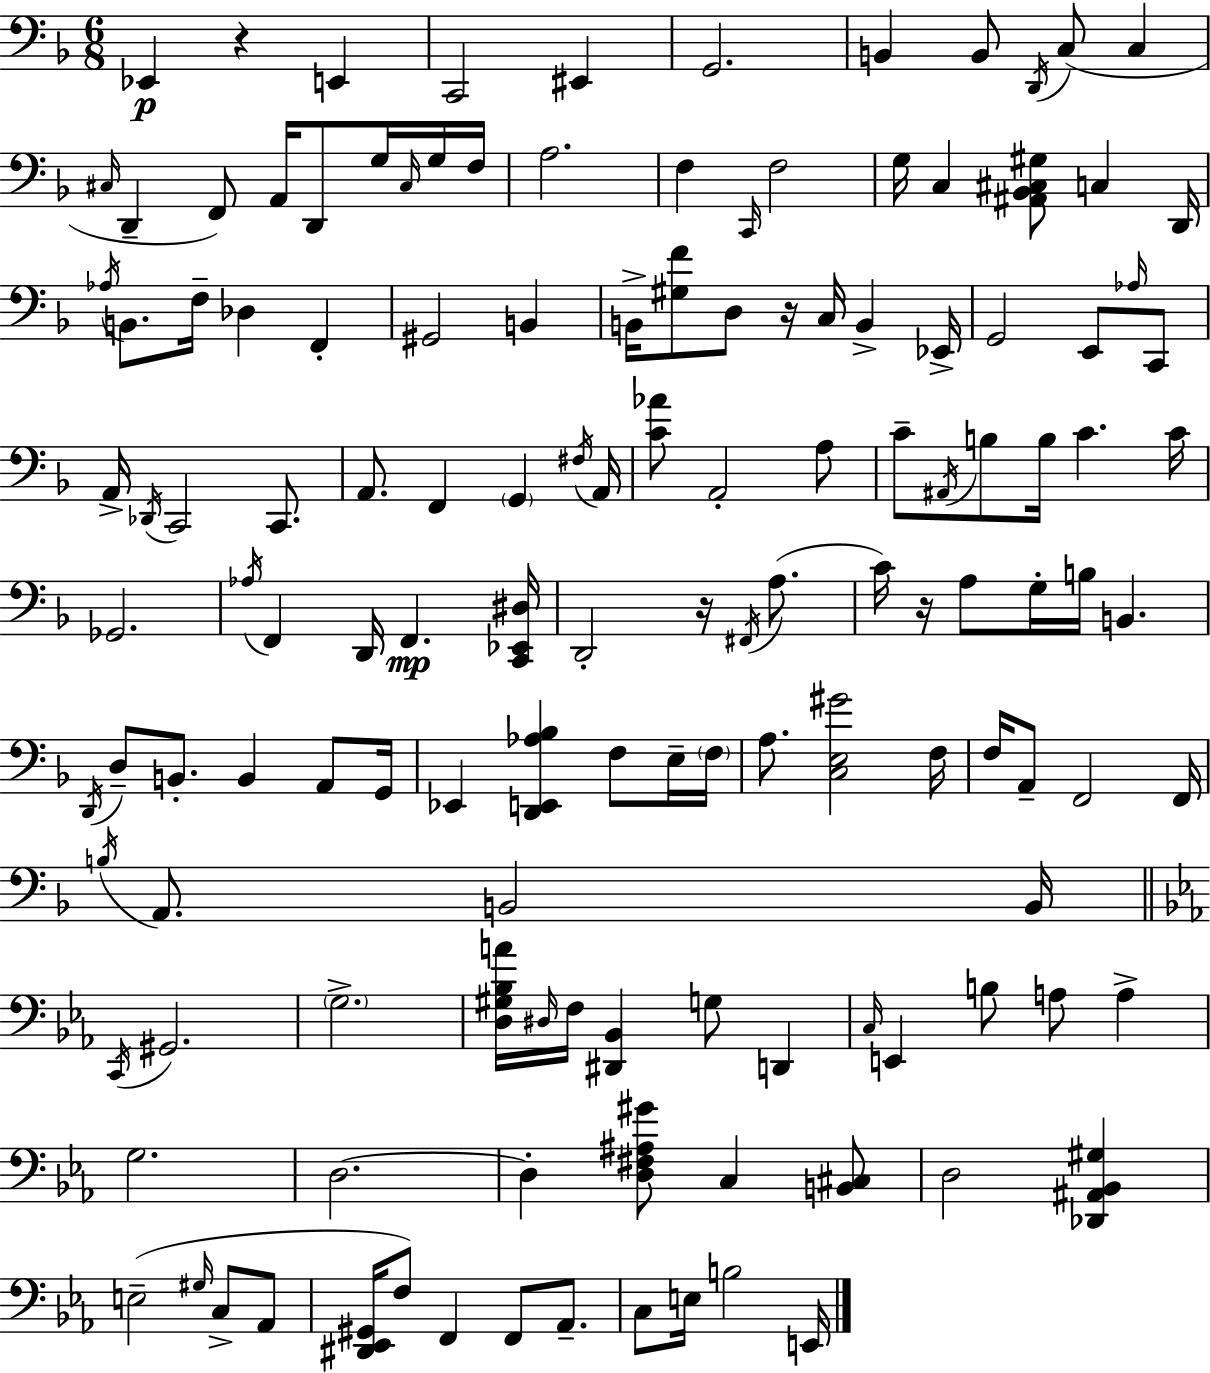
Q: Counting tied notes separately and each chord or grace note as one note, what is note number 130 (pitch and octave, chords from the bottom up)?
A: Ab2